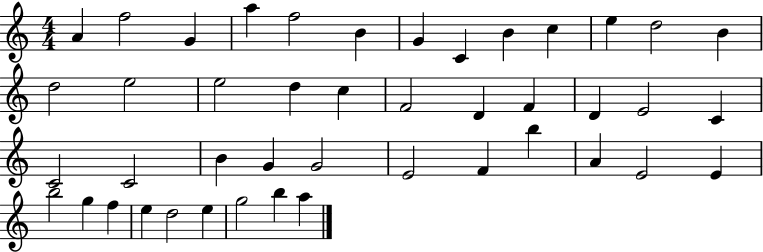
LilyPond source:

{
  \clef treble
  \numericTimeSignature
  \time 4/4
  \key c \major
  a'4 f''2 g'4 | a''4 f''2 b'4 | g'4 c'4 b'4 c''4 | e''4 d''2 b'4 | \break d''2 e''2 | e''2 d''4 c''4 | f'2 d'4 f'4 | d'4 e'2 c'4 | \break c'2 c'2 | b'4 g'4 g'2 | e'2 f'4 b''4 | a'4 e'2 e'4 | \break b''2 g''4 f''4 | e''4 d''2 e''4 | g''2 b''4 a''4 | \bar "|."
}